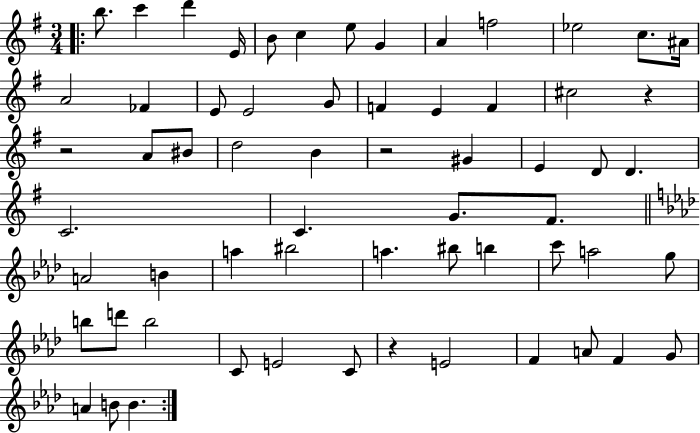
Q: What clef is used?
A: treble